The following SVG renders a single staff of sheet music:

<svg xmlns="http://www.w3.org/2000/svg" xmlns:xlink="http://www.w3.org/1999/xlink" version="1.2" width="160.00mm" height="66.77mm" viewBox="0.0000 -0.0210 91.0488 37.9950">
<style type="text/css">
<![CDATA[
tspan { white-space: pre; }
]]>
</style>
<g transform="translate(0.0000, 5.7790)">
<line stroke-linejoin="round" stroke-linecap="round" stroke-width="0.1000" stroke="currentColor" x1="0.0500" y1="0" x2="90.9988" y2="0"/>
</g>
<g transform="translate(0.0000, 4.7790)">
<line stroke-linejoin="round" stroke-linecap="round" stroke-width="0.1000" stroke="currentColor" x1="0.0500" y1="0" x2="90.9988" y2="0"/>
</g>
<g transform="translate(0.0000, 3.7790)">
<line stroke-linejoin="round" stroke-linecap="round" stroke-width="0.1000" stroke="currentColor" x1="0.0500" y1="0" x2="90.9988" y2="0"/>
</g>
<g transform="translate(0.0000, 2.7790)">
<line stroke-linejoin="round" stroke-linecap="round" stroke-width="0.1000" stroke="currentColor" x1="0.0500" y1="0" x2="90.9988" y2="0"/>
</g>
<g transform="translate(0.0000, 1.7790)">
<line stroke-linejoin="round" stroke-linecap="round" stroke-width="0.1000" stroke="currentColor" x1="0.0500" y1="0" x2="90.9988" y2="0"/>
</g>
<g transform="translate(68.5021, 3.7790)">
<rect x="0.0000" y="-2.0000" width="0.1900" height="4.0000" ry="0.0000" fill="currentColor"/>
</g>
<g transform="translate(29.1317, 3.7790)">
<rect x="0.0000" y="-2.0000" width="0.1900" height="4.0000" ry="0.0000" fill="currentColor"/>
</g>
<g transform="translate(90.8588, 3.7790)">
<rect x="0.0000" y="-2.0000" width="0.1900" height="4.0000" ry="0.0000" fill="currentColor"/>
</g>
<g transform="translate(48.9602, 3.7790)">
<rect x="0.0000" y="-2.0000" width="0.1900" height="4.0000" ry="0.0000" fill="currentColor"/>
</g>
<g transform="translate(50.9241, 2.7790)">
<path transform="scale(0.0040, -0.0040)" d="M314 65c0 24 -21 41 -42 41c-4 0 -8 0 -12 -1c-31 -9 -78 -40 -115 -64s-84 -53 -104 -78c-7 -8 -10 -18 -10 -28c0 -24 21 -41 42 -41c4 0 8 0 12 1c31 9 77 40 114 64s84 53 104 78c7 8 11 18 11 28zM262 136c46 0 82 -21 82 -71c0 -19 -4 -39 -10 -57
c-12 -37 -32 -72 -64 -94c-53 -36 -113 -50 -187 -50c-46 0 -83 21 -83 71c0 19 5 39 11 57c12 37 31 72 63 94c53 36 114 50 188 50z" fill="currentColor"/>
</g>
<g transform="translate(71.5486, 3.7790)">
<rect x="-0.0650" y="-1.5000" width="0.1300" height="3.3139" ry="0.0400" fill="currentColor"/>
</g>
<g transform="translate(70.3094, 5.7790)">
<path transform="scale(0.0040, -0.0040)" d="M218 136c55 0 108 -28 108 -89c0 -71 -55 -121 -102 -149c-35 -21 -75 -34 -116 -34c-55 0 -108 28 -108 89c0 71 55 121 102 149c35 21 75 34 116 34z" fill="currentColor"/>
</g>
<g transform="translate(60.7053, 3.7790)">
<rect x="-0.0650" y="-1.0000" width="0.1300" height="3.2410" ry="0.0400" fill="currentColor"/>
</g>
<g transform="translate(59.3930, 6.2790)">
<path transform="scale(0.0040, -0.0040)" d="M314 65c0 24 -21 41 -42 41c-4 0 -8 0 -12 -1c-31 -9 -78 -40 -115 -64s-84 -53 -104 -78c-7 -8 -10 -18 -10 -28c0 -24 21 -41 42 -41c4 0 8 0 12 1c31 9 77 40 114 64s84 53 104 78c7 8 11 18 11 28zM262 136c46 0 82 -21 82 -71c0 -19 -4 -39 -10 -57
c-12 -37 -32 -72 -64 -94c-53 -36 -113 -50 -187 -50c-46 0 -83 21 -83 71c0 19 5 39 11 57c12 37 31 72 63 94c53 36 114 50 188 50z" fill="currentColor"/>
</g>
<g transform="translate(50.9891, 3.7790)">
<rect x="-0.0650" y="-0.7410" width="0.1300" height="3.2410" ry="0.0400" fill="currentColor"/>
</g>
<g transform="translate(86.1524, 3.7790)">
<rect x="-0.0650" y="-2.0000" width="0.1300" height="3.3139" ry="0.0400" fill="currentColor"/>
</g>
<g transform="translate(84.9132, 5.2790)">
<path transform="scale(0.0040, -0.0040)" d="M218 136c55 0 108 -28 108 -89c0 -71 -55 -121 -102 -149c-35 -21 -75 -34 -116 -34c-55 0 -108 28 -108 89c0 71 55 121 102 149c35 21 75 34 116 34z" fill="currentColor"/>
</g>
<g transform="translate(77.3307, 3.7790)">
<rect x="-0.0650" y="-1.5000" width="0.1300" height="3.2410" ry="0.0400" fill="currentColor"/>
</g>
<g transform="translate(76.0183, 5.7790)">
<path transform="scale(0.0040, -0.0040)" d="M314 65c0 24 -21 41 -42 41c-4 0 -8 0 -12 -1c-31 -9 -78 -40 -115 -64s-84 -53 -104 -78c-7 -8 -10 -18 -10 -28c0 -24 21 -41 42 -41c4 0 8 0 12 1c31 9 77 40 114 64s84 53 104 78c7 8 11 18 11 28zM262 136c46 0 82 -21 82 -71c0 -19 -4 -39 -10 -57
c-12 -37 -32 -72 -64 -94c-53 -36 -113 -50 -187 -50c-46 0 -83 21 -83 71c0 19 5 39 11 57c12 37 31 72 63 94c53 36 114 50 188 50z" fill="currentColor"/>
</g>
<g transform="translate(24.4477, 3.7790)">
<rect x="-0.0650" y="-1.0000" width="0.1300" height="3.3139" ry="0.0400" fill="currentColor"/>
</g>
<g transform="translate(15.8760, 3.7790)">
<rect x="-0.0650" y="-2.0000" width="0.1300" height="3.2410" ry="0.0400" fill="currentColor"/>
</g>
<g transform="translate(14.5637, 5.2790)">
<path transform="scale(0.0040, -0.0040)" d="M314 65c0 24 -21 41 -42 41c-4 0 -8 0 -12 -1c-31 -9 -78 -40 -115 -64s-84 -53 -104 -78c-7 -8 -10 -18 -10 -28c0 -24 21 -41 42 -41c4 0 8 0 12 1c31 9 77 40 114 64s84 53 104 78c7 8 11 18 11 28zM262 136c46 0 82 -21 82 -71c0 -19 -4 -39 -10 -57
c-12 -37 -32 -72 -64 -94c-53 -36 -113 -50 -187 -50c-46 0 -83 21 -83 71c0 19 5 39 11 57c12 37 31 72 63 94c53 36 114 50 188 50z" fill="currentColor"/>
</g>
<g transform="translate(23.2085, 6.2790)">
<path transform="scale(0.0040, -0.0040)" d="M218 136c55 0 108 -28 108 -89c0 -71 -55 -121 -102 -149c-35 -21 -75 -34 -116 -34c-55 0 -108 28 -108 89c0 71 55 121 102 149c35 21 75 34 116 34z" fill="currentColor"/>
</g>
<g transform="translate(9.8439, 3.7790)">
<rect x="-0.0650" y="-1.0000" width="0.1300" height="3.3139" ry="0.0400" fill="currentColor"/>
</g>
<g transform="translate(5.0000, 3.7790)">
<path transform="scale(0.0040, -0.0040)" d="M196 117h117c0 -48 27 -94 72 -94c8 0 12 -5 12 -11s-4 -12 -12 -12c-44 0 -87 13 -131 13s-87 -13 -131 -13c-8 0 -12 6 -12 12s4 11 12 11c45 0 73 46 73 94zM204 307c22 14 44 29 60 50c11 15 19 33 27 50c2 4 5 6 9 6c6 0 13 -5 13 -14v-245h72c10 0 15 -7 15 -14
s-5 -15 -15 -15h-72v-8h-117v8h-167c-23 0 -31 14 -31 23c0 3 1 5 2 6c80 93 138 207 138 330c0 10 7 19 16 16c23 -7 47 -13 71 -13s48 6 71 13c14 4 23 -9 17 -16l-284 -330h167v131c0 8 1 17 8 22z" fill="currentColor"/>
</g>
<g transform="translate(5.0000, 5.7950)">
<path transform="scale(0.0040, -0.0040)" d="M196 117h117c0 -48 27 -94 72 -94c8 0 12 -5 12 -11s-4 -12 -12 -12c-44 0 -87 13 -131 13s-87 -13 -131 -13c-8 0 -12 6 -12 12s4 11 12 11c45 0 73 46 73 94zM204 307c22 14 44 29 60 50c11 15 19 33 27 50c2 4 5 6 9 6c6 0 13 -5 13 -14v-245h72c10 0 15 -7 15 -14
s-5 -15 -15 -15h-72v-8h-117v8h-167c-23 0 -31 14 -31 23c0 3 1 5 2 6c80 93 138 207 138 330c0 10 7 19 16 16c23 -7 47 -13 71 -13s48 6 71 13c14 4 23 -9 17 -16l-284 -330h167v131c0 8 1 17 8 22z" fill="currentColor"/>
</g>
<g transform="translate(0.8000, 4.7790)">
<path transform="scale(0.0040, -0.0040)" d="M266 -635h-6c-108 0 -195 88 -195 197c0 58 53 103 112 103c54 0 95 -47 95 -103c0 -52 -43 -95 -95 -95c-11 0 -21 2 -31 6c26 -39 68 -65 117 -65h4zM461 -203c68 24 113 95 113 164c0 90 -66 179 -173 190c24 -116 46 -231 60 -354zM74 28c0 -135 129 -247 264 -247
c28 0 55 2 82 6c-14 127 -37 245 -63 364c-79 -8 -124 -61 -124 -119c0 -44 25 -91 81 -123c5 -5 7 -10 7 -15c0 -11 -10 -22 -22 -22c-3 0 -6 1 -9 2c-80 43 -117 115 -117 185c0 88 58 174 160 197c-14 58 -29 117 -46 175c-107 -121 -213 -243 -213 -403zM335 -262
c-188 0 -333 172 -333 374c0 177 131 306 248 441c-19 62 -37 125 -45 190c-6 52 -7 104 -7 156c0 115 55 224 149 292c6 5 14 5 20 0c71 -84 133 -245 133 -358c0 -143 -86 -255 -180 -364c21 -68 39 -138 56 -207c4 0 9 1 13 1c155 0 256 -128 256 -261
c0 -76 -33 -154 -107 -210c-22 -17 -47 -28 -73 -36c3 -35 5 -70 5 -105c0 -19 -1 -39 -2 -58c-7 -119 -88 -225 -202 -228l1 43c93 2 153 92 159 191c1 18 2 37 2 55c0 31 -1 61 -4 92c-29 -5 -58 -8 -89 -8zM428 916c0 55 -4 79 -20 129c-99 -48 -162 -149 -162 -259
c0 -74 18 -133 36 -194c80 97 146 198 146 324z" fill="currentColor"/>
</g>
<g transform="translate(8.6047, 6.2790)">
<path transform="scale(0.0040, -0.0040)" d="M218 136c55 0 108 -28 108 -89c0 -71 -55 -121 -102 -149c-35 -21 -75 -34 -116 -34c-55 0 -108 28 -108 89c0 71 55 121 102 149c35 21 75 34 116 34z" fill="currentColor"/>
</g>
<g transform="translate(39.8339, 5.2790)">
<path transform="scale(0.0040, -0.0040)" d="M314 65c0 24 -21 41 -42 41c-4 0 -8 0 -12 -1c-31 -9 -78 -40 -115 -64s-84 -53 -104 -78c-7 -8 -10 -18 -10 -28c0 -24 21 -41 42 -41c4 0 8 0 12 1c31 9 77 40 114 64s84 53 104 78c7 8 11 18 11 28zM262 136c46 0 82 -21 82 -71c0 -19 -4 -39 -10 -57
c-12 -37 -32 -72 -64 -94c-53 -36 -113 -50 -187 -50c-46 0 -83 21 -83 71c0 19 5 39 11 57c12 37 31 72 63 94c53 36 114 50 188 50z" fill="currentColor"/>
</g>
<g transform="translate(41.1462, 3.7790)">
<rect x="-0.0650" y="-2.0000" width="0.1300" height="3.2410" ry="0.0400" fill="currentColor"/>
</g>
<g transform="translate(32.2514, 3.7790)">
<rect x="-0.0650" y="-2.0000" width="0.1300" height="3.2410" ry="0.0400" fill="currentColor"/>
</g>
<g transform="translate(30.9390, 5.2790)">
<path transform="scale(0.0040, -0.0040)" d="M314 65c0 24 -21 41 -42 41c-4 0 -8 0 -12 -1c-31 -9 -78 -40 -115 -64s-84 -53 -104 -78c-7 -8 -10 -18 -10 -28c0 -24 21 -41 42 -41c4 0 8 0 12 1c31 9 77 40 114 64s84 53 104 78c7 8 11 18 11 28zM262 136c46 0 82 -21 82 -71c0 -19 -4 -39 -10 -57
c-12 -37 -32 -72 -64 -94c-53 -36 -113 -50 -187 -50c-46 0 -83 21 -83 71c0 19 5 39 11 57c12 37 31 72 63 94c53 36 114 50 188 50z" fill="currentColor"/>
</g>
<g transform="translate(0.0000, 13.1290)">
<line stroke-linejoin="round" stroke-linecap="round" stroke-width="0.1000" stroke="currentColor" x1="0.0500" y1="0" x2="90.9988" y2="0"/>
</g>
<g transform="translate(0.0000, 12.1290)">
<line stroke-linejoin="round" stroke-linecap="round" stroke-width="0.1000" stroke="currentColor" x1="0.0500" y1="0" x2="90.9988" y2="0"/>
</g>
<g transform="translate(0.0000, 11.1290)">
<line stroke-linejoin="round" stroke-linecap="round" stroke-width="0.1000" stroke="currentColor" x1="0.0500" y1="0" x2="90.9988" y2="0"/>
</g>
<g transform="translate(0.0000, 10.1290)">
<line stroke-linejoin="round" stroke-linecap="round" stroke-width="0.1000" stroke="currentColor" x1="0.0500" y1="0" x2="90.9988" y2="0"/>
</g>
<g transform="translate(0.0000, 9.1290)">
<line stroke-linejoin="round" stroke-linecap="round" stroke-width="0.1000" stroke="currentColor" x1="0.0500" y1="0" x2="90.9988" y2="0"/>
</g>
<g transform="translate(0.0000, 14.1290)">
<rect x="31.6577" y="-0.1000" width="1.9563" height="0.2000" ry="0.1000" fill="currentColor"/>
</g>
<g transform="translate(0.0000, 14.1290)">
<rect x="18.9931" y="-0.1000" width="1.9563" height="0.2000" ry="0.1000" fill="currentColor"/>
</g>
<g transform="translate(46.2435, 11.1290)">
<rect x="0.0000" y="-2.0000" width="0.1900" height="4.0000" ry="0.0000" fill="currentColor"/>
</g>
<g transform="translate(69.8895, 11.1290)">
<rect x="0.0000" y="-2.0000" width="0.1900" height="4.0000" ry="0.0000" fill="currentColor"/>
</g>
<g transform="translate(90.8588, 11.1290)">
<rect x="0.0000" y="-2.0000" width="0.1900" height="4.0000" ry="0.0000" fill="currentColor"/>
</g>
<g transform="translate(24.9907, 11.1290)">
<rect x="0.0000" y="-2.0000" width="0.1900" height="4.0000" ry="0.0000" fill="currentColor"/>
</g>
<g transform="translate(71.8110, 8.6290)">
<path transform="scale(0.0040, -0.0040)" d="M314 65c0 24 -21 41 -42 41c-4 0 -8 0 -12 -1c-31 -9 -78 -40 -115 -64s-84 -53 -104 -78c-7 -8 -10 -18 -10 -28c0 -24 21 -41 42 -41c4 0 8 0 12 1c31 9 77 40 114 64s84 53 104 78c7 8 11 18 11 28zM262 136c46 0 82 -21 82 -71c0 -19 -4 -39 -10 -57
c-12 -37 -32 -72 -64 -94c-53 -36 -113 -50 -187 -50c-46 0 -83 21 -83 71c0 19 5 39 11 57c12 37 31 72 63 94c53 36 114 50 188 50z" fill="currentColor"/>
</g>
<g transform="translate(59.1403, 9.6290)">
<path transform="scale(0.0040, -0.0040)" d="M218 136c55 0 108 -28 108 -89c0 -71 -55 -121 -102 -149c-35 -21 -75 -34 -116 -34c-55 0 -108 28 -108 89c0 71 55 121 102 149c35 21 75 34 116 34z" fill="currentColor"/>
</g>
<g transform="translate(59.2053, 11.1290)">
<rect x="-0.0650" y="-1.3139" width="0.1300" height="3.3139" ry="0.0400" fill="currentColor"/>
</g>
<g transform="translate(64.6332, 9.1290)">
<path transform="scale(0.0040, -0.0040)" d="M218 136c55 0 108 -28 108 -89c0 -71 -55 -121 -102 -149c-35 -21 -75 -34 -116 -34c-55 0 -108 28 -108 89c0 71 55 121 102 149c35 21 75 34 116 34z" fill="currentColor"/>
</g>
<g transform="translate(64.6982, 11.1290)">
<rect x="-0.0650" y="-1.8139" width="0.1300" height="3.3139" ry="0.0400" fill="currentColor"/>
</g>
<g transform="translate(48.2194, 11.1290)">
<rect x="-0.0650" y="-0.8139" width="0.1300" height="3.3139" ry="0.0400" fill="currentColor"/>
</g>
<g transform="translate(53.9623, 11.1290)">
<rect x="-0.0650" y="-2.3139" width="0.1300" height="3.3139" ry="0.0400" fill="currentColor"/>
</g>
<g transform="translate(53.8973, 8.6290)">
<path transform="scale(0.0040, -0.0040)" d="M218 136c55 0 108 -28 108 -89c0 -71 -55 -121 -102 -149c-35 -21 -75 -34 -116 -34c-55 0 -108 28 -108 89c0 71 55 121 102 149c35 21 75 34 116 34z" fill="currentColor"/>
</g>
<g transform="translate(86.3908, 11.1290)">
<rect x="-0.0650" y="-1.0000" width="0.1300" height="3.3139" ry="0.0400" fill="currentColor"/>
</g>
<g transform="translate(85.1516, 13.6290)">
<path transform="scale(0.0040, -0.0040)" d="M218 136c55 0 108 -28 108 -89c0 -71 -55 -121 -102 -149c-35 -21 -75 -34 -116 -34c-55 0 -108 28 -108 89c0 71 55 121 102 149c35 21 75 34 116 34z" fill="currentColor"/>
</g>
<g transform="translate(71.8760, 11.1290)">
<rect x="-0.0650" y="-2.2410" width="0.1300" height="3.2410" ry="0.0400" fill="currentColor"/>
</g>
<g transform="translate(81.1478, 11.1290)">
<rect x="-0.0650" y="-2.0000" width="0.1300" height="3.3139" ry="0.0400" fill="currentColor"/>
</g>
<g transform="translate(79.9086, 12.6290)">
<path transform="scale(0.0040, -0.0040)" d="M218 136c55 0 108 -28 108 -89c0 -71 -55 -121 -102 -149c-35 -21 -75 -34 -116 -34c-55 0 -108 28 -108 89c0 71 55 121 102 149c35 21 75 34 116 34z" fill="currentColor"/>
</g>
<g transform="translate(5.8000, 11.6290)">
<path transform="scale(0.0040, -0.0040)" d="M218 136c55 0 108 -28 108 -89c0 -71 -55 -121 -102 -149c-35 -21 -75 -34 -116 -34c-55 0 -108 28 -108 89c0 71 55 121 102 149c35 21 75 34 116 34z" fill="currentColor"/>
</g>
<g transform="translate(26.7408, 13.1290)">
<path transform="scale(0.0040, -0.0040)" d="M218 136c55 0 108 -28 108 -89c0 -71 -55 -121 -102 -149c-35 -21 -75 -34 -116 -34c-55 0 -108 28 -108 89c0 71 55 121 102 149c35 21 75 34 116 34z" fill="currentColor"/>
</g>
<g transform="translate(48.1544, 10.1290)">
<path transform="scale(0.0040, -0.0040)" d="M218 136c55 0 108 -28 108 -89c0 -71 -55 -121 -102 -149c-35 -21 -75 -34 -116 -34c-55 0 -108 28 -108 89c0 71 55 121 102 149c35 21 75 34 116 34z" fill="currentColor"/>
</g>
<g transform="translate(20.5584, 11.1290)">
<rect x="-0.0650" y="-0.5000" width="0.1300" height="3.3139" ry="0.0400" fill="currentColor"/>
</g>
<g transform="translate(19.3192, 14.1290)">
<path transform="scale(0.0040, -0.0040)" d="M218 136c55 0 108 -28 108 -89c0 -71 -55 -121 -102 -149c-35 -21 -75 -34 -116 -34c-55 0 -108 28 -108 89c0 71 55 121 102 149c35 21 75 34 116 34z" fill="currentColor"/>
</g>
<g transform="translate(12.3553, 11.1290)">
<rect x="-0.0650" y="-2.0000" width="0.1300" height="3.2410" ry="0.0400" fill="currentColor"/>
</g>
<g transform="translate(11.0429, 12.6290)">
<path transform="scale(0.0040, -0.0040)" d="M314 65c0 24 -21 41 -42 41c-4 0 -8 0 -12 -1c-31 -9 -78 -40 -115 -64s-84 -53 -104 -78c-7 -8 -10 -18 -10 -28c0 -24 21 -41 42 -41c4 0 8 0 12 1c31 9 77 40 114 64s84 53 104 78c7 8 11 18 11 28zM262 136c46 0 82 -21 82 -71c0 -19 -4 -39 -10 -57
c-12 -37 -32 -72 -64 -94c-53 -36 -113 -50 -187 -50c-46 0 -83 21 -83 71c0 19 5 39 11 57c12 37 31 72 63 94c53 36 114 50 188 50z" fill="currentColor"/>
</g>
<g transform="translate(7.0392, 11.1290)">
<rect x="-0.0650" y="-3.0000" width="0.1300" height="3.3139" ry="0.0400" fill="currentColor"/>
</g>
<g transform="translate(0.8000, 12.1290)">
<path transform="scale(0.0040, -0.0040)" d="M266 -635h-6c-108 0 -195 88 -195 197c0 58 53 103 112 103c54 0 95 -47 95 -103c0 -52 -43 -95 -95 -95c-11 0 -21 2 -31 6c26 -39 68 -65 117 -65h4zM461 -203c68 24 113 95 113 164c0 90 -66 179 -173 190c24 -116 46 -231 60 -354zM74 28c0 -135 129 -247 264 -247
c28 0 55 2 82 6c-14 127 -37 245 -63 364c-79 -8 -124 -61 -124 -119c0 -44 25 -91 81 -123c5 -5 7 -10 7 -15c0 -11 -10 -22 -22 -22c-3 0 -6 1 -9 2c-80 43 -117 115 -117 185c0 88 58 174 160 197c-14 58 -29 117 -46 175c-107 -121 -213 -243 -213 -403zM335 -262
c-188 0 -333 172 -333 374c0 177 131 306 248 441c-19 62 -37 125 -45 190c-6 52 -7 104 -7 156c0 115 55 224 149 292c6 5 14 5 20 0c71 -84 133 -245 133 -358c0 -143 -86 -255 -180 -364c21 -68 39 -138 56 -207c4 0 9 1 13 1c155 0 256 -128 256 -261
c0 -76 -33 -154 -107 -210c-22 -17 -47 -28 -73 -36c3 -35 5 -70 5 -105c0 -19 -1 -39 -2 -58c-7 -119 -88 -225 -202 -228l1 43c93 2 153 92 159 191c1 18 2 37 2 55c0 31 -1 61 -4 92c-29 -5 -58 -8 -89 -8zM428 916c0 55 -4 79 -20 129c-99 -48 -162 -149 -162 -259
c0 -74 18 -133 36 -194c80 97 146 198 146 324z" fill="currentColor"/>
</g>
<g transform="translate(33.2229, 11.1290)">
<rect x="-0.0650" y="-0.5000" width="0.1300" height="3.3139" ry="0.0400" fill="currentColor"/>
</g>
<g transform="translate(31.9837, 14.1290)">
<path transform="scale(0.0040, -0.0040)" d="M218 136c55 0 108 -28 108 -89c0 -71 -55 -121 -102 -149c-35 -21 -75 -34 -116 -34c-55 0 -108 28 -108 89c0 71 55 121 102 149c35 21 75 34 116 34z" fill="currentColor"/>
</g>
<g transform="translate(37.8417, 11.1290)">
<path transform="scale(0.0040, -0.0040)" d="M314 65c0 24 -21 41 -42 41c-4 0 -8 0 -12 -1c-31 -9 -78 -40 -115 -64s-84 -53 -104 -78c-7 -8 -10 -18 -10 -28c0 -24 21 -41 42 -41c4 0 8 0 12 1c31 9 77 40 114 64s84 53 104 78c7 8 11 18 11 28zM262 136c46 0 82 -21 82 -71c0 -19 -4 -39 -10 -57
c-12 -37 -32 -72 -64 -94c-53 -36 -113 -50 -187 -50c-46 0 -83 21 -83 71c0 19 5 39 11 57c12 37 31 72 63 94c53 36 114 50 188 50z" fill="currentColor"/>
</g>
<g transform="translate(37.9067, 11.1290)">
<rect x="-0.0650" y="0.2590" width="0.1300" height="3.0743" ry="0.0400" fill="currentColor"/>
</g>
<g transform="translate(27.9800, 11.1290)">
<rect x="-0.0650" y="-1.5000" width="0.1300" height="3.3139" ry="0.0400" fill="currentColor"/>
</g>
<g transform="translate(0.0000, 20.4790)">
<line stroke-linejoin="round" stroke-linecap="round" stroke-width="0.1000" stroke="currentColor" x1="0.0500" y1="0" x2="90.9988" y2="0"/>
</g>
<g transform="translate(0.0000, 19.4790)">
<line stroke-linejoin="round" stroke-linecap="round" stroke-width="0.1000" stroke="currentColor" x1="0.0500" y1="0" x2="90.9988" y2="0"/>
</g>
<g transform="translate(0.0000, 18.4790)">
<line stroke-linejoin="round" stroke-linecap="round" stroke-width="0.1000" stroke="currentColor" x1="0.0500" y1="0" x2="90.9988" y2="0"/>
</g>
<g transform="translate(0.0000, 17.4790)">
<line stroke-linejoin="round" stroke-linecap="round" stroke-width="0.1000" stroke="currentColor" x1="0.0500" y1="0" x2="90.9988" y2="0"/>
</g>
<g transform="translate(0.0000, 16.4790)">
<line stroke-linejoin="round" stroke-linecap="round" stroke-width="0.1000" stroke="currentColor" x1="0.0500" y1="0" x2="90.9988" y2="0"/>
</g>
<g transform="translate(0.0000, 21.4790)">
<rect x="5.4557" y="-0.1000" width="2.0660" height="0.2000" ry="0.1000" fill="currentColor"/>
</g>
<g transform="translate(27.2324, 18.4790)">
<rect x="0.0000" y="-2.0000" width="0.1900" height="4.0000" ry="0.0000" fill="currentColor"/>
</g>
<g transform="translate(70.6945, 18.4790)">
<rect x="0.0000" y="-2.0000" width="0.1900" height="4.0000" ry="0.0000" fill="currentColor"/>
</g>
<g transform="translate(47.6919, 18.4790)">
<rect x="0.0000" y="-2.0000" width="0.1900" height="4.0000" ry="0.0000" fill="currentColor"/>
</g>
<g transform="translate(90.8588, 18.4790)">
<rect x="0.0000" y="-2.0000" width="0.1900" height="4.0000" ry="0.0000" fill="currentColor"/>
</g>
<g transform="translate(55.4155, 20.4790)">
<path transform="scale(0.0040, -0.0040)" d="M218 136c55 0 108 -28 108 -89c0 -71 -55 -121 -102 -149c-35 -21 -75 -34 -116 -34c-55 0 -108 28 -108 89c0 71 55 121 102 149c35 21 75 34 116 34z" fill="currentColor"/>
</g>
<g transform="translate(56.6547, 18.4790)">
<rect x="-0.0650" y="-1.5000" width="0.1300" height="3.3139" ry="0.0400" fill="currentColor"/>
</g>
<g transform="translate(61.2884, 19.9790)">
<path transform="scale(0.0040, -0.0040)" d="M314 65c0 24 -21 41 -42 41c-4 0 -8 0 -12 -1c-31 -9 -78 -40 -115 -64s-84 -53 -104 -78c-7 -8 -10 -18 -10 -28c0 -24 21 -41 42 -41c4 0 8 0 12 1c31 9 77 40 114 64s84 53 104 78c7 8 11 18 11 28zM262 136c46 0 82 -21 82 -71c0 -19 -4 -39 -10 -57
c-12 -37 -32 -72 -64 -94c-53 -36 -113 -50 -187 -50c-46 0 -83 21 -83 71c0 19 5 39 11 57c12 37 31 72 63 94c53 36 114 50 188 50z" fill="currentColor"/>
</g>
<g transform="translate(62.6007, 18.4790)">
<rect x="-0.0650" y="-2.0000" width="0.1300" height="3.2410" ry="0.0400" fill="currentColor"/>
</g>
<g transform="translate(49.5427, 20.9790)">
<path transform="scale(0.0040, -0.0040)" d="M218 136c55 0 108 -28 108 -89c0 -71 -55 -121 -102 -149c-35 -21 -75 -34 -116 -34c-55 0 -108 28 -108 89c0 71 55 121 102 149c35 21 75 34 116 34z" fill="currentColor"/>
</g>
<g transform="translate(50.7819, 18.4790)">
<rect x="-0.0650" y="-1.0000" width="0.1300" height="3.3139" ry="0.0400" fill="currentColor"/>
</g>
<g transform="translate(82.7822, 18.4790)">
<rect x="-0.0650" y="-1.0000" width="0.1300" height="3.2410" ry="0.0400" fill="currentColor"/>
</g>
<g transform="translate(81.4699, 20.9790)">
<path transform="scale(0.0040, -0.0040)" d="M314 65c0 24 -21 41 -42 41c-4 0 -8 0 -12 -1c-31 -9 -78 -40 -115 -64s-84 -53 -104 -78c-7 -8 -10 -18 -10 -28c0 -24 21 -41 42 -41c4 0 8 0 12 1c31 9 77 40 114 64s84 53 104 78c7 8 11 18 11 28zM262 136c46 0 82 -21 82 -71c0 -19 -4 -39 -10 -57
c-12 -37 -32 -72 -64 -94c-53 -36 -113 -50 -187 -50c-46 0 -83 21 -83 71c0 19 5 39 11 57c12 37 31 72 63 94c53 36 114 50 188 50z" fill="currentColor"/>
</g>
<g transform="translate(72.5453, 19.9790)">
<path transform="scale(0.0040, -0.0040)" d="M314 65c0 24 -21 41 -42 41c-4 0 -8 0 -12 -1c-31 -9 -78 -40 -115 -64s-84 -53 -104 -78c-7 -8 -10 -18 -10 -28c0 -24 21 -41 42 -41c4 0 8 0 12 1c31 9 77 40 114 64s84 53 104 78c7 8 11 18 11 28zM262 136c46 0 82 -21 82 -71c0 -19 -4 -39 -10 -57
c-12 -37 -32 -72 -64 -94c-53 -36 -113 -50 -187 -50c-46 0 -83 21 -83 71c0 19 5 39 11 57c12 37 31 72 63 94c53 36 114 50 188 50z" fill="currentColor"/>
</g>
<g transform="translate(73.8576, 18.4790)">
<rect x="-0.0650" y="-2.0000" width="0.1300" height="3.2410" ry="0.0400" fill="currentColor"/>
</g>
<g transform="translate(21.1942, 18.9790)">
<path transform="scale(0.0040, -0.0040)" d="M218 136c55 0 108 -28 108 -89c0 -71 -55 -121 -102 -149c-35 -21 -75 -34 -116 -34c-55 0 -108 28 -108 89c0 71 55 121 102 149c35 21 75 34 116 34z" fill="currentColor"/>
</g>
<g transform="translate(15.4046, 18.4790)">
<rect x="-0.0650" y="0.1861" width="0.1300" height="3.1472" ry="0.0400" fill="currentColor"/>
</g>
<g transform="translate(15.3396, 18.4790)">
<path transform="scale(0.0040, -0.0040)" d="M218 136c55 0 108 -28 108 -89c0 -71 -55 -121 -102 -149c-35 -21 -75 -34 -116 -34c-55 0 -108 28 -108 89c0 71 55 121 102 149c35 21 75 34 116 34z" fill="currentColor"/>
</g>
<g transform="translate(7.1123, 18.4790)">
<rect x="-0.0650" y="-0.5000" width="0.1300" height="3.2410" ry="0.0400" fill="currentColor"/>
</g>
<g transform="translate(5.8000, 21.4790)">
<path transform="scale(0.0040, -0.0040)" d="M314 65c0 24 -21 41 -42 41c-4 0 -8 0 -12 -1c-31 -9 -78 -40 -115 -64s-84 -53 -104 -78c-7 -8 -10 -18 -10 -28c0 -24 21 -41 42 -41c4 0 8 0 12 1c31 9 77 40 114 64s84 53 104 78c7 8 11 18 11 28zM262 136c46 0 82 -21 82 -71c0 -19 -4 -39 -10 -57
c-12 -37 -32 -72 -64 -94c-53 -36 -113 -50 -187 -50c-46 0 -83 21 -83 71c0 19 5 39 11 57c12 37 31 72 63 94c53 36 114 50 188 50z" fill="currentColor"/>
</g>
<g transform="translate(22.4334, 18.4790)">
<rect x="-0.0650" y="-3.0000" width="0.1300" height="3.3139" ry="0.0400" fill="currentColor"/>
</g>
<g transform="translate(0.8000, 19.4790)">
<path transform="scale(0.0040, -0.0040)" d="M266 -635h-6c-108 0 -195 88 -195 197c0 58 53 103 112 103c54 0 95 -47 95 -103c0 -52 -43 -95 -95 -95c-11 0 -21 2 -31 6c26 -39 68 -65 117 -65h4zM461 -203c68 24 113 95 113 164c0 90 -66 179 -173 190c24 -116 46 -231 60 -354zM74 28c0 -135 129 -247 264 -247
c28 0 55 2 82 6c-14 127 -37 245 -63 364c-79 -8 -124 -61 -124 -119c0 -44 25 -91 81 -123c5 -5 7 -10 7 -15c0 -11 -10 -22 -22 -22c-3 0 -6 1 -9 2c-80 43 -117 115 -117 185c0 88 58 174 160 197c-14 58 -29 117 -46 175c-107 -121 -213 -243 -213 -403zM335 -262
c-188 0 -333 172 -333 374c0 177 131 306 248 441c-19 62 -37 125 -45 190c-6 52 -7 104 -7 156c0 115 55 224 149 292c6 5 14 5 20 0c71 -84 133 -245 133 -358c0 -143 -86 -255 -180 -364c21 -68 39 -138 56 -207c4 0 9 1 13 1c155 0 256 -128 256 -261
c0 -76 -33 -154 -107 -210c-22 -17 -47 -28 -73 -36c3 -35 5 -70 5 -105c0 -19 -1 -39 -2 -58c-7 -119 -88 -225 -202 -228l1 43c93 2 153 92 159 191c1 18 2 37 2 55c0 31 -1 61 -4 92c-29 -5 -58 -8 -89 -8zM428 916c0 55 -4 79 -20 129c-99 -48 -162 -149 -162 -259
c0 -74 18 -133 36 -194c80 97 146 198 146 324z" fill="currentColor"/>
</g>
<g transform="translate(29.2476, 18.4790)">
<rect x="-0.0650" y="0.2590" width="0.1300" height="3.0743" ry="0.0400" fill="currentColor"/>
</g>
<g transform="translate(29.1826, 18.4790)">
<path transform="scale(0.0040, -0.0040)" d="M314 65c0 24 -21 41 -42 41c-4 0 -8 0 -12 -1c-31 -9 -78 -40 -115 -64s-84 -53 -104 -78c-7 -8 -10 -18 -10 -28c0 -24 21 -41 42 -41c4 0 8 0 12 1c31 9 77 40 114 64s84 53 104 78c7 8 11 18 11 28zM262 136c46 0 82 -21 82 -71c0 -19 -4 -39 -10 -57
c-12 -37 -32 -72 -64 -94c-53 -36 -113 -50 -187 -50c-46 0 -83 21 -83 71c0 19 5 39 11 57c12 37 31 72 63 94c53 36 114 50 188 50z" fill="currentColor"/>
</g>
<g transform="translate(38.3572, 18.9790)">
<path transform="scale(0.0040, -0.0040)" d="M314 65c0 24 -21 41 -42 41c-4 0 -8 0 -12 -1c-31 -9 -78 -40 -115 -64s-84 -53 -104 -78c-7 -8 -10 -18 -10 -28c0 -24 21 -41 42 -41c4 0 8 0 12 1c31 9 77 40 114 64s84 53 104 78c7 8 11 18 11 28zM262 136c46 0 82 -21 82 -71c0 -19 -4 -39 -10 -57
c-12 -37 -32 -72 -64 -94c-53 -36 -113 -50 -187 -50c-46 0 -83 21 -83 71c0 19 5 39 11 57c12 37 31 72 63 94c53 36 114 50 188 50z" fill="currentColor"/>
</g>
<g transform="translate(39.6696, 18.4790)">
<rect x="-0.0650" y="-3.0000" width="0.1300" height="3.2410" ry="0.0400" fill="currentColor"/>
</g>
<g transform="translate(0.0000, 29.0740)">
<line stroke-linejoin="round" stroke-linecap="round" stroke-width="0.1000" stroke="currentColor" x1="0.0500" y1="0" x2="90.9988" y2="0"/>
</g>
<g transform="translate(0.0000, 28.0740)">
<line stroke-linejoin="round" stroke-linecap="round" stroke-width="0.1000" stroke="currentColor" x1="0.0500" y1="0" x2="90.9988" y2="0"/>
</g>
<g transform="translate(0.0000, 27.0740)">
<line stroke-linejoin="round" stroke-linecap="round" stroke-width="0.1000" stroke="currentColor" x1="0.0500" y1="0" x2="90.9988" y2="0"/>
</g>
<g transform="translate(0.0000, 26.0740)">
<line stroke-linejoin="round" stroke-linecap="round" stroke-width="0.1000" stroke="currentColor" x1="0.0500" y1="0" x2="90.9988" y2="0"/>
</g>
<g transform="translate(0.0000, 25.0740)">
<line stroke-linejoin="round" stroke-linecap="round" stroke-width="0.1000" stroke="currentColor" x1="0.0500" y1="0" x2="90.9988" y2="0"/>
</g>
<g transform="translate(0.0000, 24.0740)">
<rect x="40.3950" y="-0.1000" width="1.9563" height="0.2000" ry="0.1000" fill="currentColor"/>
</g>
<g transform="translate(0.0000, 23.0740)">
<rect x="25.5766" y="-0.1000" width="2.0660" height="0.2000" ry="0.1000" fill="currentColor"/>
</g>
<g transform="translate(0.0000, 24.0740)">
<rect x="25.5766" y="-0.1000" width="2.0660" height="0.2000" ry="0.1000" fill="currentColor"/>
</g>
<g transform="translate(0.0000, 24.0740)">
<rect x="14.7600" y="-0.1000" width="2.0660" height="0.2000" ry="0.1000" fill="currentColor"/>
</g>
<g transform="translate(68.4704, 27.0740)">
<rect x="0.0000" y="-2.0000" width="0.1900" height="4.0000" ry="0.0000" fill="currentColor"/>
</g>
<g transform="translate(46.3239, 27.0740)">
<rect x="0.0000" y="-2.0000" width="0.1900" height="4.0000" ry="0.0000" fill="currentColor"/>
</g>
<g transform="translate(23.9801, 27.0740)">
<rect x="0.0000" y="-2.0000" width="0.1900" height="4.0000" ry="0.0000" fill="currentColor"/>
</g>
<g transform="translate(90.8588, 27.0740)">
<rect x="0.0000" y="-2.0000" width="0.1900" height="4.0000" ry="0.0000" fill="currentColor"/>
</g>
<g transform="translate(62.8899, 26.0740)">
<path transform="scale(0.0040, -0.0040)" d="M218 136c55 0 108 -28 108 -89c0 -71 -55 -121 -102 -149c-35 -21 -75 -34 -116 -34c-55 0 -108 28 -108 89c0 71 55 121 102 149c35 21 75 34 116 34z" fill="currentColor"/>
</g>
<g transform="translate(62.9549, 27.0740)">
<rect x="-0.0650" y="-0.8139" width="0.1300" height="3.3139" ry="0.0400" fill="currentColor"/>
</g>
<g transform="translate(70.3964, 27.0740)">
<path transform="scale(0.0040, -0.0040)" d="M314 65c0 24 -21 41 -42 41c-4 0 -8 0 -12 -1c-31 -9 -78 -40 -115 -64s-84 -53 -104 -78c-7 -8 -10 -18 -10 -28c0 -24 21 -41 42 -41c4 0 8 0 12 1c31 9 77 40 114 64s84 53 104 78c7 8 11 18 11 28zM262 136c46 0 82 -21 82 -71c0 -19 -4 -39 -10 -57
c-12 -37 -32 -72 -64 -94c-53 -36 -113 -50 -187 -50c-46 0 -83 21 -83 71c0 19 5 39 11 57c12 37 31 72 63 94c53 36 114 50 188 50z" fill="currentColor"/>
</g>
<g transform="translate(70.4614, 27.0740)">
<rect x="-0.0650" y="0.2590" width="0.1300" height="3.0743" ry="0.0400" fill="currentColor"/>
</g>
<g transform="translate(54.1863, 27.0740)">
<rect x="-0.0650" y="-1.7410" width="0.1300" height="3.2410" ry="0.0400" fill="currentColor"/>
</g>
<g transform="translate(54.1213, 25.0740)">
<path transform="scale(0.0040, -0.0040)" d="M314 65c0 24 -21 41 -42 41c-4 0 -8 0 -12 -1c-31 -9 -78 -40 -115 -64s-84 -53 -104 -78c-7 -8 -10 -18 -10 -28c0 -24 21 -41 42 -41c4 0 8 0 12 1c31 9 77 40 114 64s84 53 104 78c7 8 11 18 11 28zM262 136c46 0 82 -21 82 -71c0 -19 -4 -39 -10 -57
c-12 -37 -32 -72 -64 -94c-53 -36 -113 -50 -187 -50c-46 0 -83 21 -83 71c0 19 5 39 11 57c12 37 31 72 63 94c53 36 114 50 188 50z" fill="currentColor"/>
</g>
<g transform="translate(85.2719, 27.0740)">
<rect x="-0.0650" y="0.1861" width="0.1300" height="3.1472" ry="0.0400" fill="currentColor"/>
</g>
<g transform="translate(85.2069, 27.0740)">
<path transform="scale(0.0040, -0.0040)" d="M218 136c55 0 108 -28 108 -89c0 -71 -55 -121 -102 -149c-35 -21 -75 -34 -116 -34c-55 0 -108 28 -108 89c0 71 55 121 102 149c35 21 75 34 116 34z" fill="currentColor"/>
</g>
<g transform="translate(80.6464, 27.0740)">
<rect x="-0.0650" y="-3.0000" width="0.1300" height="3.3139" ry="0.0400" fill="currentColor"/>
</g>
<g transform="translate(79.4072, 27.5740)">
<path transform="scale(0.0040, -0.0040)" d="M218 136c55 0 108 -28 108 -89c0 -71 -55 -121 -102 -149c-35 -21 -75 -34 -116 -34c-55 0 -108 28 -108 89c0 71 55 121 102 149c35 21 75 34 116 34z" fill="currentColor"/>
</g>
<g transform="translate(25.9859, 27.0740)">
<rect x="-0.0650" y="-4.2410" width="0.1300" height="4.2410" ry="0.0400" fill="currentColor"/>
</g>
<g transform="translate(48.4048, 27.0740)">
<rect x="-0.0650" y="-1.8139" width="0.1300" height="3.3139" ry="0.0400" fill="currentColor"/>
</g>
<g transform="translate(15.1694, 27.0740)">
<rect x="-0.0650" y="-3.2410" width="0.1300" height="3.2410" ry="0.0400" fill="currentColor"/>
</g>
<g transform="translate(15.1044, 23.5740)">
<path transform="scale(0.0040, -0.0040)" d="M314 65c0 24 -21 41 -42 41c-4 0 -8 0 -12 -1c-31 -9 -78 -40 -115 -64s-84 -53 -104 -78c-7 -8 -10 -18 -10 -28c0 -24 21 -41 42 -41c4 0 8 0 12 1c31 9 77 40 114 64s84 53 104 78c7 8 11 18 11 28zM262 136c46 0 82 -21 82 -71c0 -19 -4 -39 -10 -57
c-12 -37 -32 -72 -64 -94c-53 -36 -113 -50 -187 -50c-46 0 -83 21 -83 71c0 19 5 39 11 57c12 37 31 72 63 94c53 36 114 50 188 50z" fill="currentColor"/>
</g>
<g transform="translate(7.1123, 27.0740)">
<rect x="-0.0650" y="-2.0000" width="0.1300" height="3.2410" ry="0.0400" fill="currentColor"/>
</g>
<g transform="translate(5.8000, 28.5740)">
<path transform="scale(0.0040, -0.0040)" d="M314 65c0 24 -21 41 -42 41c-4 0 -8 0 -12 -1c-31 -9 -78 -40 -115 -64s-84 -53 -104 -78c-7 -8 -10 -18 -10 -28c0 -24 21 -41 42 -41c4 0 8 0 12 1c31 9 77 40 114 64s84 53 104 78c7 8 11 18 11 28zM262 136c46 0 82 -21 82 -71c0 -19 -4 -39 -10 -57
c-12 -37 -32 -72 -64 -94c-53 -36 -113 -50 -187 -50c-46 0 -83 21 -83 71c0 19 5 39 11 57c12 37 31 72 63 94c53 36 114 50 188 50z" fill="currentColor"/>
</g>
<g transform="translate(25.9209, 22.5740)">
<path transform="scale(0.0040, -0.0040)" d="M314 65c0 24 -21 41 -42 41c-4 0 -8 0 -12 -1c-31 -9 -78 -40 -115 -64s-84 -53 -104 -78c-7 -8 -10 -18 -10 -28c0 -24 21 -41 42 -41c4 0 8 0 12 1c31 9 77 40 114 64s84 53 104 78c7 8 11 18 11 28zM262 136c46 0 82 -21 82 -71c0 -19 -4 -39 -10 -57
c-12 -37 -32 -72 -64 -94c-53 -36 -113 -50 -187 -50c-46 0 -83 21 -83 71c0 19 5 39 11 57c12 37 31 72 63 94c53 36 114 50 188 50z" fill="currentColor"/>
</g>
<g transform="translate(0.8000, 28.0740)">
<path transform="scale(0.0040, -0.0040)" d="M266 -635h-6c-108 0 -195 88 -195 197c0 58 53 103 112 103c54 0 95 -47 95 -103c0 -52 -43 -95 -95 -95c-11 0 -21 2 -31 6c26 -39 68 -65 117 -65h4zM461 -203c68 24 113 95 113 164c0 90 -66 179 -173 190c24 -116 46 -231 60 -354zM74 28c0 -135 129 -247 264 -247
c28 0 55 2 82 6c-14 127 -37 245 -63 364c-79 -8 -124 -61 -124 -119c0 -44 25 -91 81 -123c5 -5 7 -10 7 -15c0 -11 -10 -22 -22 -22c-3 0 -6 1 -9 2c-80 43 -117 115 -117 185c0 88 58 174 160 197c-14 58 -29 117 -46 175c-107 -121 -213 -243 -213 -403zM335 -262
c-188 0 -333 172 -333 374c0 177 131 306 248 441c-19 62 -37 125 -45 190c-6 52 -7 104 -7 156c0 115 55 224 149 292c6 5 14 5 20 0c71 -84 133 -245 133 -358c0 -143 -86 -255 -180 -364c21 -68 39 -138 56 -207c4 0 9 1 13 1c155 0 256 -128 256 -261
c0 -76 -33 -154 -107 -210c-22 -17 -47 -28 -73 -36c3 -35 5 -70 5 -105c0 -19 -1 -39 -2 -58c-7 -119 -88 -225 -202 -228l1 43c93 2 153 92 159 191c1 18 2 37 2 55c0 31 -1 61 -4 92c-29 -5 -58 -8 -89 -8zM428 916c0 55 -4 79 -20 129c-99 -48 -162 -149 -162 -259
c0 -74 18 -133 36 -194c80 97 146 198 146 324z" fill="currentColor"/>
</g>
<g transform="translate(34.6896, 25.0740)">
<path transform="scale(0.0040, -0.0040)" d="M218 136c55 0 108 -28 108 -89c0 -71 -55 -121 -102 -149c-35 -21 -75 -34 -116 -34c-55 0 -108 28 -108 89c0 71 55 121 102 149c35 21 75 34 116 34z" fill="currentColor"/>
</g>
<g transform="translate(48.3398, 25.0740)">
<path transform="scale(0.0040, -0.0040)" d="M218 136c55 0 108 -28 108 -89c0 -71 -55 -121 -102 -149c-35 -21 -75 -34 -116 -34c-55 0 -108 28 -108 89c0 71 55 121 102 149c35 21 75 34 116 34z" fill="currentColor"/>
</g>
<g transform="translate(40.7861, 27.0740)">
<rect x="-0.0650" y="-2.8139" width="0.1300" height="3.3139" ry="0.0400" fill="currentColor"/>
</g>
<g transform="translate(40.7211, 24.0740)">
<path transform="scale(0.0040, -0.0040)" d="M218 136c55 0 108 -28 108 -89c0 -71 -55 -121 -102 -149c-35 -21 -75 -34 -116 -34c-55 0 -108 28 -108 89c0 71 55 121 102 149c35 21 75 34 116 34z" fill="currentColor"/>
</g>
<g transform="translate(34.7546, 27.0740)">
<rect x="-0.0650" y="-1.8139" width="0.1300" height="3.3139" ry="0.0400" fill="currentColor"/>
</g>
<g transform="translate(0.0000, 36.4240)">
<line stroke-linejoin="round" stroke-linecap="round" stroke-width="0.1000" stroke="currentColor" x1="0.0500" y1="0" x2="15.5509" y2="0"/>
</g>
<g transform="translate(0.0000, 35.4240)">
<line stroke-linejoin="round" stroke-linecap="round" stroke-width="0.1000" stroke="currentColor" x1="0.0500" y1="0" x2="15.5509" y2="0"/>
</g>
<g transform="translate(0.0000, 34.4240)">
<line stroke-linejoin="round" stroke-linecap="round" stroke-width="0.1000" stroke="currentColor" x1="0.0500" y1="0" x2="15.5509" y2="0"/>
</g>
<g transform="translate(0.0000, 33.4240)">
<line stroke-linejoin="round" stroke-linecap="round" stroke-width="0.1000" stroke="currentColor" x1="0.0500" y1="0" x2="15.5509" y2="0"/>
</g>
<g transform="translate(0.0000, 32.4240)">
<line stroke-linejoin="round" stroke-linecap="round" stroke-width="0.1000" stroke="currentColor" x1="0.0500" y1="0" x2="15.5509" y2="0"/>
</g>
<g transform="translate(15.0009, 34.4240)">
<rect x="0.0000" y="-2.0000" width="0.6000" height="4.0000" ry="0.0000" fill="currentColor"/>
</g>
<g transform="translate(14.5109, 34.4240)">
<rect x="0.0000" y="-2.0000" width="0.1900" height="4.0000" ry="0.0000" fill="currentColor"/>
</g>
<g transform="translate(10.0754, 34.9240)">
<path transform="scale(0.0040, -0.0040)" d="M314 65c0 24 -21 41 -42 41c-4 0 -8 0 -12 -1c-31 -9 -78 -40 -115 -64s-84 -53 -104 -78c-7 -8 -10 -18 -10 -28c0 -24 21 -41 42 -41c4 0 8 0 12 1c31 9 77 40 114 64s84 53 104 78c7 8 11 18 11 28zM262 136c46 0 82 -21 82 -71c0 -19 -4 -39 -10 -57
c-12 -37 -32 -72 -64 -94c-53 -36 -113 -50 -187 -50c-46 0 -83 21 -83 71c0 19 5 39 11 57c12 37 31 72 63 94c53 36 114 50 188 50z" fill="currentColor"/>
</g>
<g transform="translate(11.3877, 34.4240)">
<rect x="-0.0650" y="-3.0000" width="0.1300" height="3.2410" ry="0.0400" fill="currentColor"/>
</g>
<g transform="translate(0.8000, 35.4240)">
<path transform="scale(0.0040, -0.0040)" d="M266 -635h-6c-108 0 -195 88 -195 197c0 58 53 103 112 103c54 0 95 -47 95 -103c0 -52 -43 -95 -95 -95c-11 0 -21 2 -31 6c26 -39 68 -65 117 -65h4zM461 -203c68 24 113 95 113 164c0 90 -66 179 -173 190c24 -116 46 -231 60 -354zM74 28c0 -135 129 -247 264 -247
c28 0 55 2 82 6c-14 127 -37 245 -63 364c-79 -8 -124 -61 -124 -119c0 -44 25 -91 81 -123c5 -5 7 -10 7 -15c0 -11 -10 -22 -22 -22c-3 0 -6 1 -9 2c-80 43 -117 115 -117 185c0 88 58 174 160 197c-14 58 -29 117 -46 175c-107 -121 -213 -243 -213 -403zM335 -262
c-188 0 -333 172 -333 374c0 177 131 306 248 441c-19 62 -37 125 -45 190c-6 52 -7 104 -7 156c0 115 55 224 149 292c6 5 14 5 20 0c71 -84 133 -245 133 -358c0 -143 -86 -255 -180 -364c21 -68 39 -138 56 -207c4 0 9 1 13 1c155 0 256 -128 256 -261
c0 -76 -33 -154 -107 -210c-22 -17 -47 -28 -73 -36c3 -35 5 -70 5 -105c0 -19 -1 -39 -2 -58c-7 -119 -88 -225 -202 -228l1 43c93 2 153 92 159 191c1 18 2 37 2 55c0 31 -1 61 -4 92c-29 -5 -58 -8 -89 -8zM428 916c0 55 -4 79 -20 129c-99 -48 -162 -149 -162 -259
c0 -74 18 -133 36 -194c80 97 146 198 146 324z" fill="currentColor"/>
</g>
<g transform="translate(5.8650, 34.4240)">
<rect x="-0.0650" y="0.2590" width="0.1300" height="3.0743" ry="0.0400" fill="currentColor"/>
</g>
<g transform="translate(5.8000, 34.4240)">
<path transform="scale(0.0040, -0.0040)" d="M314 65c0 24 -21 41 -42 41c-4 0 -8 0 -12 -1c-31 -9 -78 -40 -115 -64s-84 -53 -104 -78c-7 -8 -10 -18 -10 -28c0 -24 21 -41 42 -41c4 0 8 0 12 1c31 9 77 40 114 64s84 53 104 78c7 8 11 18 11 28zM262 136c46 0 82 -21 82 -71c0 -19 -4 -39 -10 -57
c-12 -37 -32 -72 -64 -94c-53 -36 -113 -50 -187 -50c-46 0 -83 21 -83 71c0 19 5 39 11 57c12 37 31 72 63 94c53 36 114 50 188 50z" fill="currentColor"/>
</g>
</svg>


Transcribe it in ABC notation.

X:1
T:
M:4/4
L:1/8
K:C
D2 F4 D2 | F4 F4 | d4 D4 | E2 E4 F2 |
A2 F4 C2 | E2 C2 B4 | d2 g2 e2 f2 | g4 F2 D2 |
C4 B2 A2 | B4 A4 | D2 E2 F4 | F4 D4 |
F4 b4 | d'4 f2 a2 | f2 f4 d2 | B4 A2 B2 |
B4 A4 |]